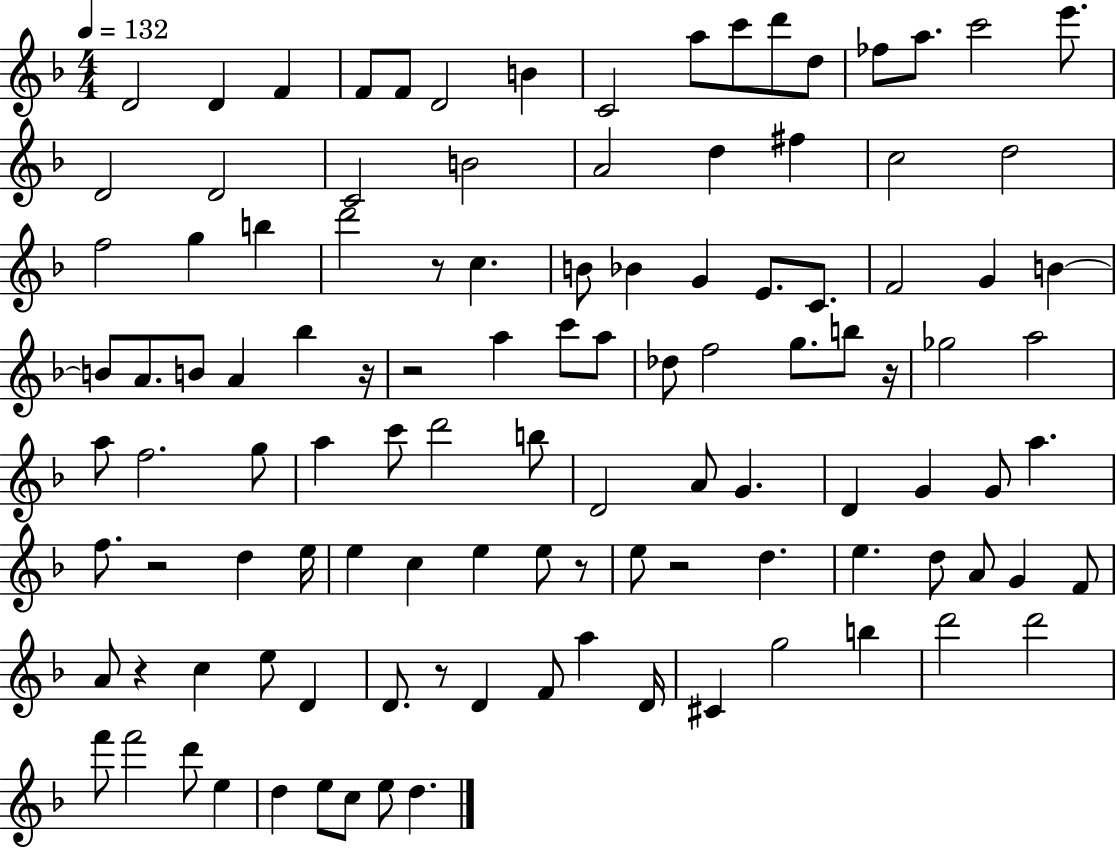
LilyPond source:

{
  \clef treble
  \numericTimeSignature
  \time 4/4
  \key f \major
  \tempo 4 = 132
  d'2 d'4 f'4 | f'8 f'8 d'2 b'4 | c'2 a''8 c'''8 d'''8 d''8 | fes''8 a''8. c'''2 e'''8. | \break d'2 d'2 | c'2 b'2 | a'2 d''4 fis''4 | c''2 d''2 | \break f''2 g''4 b''4 | d'''2 r8 c''4. | b'8 bes'4 g'4 e'8. c'8. | f'2 g'4 b'4~ | \break b'8 a'8. b'8 a'4 bes''4 r16 | r2 a''4 c'''8 a''8 | des''8 f''2 g''8. b''8 r16 | ges''2 a''2 | \break a''8 f''2. g''8 | a''4 c'''8 d'''2 b''8 | d'2 a'8 g'4. | d'4 g'4 g'8 a''4. | \break f''8. r2 d''4 e''16 | e''4 c''4 e''4 e''8 r8 | e''8 r2 d''4. | e''4. d''8 a'8 g'4 f'8 | \break a'8 r4 c''4 e''8 d'4 | d'8. r8 d'4 f'8 a''4 d'16 | cis'4 g''2 b''4 | d'''2 d'''2 | \break f'''8 f'''2 d'''8 e''4 | d''4 e''8 c''8 e''8 d''4. | \bar "|."
}